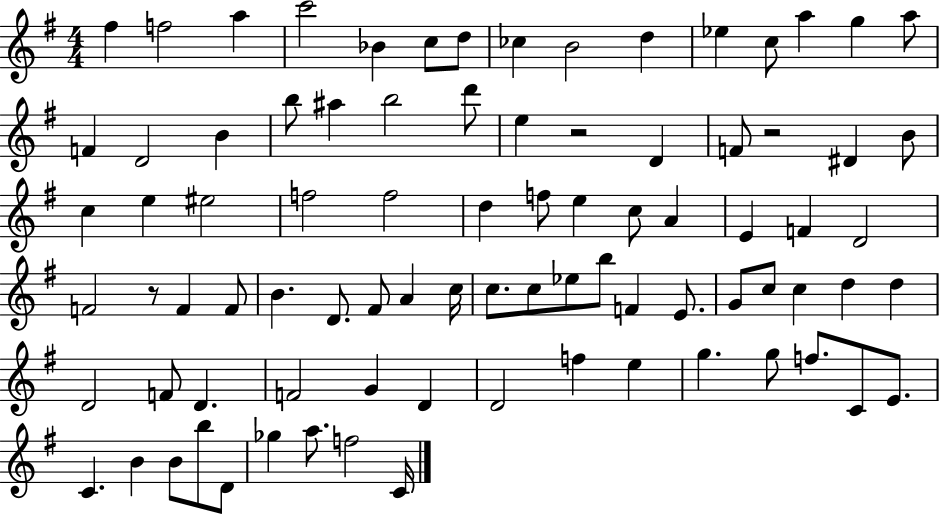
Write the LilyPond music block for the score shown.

{
  \clef treble
  \numericTimeSignature
  \time 4/4
  \key g \major
  fis''4 f''2 a''4 | c'''2 bes'4 c''8 d''8 | ces''4 b'2 d''4 | ees''4 c''8 a''4 g''4 a''8 | \break f'4 d'2 b'4 | b''8 ais''4 b''2 d'''8 | e''4 r2 d'4 | f'8 r2 dis'4 b'8 | \break c''4 e''4 eis''2 | f''2 f''2 | d''4 f''8 e''4 c''8 a'4 | e'4 f'4 d'2 | \break f'2 r8 f'4 f'8 | b'4. d'8. fis'8 a'4 c''16 | c''8. c''8 ees''8 b''8 f'4 e'8. | g'8 c''8 c''4 d''4 d''4 | \break d'2 f'8 d'4. | f'2 g'4 d'4 | d'2 f''4 e''4 | g''4. g''8 f''8. c'8 e'8. | \break c'4. b'4 b'8 b''8 d'8 | ges''4 a''8. f''2 c'16 | \bar "|."
}